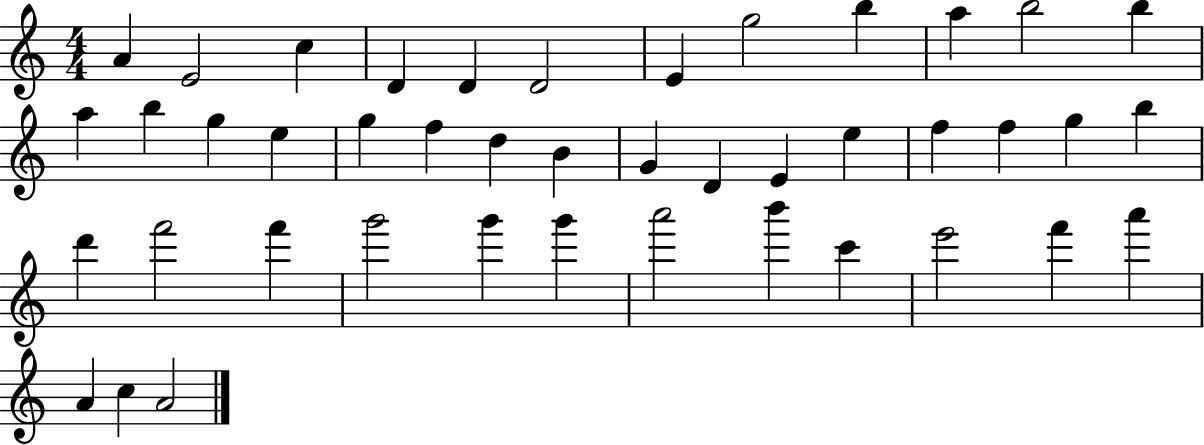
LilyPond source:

{
  \clef treble
  \numericTimeSignature
  \time 4/4
  \key c \major
  a'4 e'2 c''4 | d'4 d'4 d'2 | e'4 g''2 b''4 | a''4 b''2 b''4 | \break a''4 b''4 g''4 e''4 | g''4 f''4 d''4 b'4 | g'4 d'4 e'4 e''4 | f''4 f''4 g''4 b''4 | \break d'''4 f'''2 f'''4 | g'''2 g'''4 g'''4 | a'''2 b'''4 c'''4 | e'''2 f'''4 a'''4 | \break a'4 c''4 a'2 | \bar "|."
}